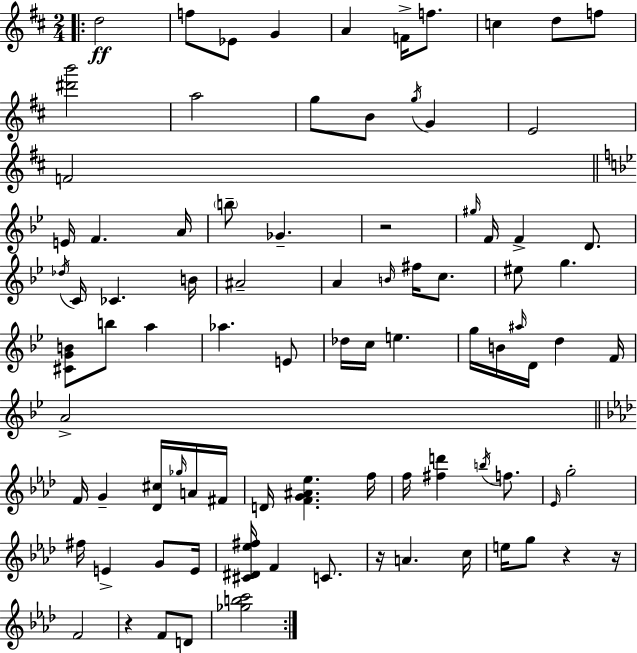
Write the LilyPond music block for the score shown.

{
  \clef treble
  \numericTimeSignature
  \time 2/4
  \key d \major
  \repeat volta 2 { \bar ".|:" d''2\ff | f''8 ees'8 g'4 | a'4 f'16-> f''8. | c''4 d''8 f''8 | \break <dis''' b'''>2 | a''2 | g''8 b'8 \acciaccatura { g''16 } g'4 | e'2 | \break f'2 | \bar "||" \break \key bes \major e'16 f'4. a'16 | \parenthesize b''8-- ges'4.-- | r2 | \grace { gis''16 } f'16 f'4-> d'8. | \break \acciaccatura { des''16 } c'16 ces'4. b'16 | ais'2-- | a'4 \grace { b'16 } fis''16 c''8. | eis''8 g''4. | \break <cis' g' b'>8 b''8 a''4 | aes''4. e'8 | des''16 c''16 e''4. | g''16 b'16 \grace { ais''16 } d'16 d''4 f'16 | \break a'2-> | \bar "||" \break \key aes \major f'16 g'4-- <des' cis''>16 \grace { ges''16 } a'16 fis'16 | d'16 <f' g' ais' ees''>4. f''16 | f''16 <fis'' d'''>4 \acciaccatura { b''16 } f''8. | \grace { ees'16 } g''2-. | \break fis''16 e'4-> g'8 e'16 | <cis' dis' ees'' fis''>16 f'4 c'8. | r16 a'4. c''16 | e''16 g''8 r4 r16 | \break f'2 | r4 f'8 d'8 | <ges'' b'' c'''>2 | }
}